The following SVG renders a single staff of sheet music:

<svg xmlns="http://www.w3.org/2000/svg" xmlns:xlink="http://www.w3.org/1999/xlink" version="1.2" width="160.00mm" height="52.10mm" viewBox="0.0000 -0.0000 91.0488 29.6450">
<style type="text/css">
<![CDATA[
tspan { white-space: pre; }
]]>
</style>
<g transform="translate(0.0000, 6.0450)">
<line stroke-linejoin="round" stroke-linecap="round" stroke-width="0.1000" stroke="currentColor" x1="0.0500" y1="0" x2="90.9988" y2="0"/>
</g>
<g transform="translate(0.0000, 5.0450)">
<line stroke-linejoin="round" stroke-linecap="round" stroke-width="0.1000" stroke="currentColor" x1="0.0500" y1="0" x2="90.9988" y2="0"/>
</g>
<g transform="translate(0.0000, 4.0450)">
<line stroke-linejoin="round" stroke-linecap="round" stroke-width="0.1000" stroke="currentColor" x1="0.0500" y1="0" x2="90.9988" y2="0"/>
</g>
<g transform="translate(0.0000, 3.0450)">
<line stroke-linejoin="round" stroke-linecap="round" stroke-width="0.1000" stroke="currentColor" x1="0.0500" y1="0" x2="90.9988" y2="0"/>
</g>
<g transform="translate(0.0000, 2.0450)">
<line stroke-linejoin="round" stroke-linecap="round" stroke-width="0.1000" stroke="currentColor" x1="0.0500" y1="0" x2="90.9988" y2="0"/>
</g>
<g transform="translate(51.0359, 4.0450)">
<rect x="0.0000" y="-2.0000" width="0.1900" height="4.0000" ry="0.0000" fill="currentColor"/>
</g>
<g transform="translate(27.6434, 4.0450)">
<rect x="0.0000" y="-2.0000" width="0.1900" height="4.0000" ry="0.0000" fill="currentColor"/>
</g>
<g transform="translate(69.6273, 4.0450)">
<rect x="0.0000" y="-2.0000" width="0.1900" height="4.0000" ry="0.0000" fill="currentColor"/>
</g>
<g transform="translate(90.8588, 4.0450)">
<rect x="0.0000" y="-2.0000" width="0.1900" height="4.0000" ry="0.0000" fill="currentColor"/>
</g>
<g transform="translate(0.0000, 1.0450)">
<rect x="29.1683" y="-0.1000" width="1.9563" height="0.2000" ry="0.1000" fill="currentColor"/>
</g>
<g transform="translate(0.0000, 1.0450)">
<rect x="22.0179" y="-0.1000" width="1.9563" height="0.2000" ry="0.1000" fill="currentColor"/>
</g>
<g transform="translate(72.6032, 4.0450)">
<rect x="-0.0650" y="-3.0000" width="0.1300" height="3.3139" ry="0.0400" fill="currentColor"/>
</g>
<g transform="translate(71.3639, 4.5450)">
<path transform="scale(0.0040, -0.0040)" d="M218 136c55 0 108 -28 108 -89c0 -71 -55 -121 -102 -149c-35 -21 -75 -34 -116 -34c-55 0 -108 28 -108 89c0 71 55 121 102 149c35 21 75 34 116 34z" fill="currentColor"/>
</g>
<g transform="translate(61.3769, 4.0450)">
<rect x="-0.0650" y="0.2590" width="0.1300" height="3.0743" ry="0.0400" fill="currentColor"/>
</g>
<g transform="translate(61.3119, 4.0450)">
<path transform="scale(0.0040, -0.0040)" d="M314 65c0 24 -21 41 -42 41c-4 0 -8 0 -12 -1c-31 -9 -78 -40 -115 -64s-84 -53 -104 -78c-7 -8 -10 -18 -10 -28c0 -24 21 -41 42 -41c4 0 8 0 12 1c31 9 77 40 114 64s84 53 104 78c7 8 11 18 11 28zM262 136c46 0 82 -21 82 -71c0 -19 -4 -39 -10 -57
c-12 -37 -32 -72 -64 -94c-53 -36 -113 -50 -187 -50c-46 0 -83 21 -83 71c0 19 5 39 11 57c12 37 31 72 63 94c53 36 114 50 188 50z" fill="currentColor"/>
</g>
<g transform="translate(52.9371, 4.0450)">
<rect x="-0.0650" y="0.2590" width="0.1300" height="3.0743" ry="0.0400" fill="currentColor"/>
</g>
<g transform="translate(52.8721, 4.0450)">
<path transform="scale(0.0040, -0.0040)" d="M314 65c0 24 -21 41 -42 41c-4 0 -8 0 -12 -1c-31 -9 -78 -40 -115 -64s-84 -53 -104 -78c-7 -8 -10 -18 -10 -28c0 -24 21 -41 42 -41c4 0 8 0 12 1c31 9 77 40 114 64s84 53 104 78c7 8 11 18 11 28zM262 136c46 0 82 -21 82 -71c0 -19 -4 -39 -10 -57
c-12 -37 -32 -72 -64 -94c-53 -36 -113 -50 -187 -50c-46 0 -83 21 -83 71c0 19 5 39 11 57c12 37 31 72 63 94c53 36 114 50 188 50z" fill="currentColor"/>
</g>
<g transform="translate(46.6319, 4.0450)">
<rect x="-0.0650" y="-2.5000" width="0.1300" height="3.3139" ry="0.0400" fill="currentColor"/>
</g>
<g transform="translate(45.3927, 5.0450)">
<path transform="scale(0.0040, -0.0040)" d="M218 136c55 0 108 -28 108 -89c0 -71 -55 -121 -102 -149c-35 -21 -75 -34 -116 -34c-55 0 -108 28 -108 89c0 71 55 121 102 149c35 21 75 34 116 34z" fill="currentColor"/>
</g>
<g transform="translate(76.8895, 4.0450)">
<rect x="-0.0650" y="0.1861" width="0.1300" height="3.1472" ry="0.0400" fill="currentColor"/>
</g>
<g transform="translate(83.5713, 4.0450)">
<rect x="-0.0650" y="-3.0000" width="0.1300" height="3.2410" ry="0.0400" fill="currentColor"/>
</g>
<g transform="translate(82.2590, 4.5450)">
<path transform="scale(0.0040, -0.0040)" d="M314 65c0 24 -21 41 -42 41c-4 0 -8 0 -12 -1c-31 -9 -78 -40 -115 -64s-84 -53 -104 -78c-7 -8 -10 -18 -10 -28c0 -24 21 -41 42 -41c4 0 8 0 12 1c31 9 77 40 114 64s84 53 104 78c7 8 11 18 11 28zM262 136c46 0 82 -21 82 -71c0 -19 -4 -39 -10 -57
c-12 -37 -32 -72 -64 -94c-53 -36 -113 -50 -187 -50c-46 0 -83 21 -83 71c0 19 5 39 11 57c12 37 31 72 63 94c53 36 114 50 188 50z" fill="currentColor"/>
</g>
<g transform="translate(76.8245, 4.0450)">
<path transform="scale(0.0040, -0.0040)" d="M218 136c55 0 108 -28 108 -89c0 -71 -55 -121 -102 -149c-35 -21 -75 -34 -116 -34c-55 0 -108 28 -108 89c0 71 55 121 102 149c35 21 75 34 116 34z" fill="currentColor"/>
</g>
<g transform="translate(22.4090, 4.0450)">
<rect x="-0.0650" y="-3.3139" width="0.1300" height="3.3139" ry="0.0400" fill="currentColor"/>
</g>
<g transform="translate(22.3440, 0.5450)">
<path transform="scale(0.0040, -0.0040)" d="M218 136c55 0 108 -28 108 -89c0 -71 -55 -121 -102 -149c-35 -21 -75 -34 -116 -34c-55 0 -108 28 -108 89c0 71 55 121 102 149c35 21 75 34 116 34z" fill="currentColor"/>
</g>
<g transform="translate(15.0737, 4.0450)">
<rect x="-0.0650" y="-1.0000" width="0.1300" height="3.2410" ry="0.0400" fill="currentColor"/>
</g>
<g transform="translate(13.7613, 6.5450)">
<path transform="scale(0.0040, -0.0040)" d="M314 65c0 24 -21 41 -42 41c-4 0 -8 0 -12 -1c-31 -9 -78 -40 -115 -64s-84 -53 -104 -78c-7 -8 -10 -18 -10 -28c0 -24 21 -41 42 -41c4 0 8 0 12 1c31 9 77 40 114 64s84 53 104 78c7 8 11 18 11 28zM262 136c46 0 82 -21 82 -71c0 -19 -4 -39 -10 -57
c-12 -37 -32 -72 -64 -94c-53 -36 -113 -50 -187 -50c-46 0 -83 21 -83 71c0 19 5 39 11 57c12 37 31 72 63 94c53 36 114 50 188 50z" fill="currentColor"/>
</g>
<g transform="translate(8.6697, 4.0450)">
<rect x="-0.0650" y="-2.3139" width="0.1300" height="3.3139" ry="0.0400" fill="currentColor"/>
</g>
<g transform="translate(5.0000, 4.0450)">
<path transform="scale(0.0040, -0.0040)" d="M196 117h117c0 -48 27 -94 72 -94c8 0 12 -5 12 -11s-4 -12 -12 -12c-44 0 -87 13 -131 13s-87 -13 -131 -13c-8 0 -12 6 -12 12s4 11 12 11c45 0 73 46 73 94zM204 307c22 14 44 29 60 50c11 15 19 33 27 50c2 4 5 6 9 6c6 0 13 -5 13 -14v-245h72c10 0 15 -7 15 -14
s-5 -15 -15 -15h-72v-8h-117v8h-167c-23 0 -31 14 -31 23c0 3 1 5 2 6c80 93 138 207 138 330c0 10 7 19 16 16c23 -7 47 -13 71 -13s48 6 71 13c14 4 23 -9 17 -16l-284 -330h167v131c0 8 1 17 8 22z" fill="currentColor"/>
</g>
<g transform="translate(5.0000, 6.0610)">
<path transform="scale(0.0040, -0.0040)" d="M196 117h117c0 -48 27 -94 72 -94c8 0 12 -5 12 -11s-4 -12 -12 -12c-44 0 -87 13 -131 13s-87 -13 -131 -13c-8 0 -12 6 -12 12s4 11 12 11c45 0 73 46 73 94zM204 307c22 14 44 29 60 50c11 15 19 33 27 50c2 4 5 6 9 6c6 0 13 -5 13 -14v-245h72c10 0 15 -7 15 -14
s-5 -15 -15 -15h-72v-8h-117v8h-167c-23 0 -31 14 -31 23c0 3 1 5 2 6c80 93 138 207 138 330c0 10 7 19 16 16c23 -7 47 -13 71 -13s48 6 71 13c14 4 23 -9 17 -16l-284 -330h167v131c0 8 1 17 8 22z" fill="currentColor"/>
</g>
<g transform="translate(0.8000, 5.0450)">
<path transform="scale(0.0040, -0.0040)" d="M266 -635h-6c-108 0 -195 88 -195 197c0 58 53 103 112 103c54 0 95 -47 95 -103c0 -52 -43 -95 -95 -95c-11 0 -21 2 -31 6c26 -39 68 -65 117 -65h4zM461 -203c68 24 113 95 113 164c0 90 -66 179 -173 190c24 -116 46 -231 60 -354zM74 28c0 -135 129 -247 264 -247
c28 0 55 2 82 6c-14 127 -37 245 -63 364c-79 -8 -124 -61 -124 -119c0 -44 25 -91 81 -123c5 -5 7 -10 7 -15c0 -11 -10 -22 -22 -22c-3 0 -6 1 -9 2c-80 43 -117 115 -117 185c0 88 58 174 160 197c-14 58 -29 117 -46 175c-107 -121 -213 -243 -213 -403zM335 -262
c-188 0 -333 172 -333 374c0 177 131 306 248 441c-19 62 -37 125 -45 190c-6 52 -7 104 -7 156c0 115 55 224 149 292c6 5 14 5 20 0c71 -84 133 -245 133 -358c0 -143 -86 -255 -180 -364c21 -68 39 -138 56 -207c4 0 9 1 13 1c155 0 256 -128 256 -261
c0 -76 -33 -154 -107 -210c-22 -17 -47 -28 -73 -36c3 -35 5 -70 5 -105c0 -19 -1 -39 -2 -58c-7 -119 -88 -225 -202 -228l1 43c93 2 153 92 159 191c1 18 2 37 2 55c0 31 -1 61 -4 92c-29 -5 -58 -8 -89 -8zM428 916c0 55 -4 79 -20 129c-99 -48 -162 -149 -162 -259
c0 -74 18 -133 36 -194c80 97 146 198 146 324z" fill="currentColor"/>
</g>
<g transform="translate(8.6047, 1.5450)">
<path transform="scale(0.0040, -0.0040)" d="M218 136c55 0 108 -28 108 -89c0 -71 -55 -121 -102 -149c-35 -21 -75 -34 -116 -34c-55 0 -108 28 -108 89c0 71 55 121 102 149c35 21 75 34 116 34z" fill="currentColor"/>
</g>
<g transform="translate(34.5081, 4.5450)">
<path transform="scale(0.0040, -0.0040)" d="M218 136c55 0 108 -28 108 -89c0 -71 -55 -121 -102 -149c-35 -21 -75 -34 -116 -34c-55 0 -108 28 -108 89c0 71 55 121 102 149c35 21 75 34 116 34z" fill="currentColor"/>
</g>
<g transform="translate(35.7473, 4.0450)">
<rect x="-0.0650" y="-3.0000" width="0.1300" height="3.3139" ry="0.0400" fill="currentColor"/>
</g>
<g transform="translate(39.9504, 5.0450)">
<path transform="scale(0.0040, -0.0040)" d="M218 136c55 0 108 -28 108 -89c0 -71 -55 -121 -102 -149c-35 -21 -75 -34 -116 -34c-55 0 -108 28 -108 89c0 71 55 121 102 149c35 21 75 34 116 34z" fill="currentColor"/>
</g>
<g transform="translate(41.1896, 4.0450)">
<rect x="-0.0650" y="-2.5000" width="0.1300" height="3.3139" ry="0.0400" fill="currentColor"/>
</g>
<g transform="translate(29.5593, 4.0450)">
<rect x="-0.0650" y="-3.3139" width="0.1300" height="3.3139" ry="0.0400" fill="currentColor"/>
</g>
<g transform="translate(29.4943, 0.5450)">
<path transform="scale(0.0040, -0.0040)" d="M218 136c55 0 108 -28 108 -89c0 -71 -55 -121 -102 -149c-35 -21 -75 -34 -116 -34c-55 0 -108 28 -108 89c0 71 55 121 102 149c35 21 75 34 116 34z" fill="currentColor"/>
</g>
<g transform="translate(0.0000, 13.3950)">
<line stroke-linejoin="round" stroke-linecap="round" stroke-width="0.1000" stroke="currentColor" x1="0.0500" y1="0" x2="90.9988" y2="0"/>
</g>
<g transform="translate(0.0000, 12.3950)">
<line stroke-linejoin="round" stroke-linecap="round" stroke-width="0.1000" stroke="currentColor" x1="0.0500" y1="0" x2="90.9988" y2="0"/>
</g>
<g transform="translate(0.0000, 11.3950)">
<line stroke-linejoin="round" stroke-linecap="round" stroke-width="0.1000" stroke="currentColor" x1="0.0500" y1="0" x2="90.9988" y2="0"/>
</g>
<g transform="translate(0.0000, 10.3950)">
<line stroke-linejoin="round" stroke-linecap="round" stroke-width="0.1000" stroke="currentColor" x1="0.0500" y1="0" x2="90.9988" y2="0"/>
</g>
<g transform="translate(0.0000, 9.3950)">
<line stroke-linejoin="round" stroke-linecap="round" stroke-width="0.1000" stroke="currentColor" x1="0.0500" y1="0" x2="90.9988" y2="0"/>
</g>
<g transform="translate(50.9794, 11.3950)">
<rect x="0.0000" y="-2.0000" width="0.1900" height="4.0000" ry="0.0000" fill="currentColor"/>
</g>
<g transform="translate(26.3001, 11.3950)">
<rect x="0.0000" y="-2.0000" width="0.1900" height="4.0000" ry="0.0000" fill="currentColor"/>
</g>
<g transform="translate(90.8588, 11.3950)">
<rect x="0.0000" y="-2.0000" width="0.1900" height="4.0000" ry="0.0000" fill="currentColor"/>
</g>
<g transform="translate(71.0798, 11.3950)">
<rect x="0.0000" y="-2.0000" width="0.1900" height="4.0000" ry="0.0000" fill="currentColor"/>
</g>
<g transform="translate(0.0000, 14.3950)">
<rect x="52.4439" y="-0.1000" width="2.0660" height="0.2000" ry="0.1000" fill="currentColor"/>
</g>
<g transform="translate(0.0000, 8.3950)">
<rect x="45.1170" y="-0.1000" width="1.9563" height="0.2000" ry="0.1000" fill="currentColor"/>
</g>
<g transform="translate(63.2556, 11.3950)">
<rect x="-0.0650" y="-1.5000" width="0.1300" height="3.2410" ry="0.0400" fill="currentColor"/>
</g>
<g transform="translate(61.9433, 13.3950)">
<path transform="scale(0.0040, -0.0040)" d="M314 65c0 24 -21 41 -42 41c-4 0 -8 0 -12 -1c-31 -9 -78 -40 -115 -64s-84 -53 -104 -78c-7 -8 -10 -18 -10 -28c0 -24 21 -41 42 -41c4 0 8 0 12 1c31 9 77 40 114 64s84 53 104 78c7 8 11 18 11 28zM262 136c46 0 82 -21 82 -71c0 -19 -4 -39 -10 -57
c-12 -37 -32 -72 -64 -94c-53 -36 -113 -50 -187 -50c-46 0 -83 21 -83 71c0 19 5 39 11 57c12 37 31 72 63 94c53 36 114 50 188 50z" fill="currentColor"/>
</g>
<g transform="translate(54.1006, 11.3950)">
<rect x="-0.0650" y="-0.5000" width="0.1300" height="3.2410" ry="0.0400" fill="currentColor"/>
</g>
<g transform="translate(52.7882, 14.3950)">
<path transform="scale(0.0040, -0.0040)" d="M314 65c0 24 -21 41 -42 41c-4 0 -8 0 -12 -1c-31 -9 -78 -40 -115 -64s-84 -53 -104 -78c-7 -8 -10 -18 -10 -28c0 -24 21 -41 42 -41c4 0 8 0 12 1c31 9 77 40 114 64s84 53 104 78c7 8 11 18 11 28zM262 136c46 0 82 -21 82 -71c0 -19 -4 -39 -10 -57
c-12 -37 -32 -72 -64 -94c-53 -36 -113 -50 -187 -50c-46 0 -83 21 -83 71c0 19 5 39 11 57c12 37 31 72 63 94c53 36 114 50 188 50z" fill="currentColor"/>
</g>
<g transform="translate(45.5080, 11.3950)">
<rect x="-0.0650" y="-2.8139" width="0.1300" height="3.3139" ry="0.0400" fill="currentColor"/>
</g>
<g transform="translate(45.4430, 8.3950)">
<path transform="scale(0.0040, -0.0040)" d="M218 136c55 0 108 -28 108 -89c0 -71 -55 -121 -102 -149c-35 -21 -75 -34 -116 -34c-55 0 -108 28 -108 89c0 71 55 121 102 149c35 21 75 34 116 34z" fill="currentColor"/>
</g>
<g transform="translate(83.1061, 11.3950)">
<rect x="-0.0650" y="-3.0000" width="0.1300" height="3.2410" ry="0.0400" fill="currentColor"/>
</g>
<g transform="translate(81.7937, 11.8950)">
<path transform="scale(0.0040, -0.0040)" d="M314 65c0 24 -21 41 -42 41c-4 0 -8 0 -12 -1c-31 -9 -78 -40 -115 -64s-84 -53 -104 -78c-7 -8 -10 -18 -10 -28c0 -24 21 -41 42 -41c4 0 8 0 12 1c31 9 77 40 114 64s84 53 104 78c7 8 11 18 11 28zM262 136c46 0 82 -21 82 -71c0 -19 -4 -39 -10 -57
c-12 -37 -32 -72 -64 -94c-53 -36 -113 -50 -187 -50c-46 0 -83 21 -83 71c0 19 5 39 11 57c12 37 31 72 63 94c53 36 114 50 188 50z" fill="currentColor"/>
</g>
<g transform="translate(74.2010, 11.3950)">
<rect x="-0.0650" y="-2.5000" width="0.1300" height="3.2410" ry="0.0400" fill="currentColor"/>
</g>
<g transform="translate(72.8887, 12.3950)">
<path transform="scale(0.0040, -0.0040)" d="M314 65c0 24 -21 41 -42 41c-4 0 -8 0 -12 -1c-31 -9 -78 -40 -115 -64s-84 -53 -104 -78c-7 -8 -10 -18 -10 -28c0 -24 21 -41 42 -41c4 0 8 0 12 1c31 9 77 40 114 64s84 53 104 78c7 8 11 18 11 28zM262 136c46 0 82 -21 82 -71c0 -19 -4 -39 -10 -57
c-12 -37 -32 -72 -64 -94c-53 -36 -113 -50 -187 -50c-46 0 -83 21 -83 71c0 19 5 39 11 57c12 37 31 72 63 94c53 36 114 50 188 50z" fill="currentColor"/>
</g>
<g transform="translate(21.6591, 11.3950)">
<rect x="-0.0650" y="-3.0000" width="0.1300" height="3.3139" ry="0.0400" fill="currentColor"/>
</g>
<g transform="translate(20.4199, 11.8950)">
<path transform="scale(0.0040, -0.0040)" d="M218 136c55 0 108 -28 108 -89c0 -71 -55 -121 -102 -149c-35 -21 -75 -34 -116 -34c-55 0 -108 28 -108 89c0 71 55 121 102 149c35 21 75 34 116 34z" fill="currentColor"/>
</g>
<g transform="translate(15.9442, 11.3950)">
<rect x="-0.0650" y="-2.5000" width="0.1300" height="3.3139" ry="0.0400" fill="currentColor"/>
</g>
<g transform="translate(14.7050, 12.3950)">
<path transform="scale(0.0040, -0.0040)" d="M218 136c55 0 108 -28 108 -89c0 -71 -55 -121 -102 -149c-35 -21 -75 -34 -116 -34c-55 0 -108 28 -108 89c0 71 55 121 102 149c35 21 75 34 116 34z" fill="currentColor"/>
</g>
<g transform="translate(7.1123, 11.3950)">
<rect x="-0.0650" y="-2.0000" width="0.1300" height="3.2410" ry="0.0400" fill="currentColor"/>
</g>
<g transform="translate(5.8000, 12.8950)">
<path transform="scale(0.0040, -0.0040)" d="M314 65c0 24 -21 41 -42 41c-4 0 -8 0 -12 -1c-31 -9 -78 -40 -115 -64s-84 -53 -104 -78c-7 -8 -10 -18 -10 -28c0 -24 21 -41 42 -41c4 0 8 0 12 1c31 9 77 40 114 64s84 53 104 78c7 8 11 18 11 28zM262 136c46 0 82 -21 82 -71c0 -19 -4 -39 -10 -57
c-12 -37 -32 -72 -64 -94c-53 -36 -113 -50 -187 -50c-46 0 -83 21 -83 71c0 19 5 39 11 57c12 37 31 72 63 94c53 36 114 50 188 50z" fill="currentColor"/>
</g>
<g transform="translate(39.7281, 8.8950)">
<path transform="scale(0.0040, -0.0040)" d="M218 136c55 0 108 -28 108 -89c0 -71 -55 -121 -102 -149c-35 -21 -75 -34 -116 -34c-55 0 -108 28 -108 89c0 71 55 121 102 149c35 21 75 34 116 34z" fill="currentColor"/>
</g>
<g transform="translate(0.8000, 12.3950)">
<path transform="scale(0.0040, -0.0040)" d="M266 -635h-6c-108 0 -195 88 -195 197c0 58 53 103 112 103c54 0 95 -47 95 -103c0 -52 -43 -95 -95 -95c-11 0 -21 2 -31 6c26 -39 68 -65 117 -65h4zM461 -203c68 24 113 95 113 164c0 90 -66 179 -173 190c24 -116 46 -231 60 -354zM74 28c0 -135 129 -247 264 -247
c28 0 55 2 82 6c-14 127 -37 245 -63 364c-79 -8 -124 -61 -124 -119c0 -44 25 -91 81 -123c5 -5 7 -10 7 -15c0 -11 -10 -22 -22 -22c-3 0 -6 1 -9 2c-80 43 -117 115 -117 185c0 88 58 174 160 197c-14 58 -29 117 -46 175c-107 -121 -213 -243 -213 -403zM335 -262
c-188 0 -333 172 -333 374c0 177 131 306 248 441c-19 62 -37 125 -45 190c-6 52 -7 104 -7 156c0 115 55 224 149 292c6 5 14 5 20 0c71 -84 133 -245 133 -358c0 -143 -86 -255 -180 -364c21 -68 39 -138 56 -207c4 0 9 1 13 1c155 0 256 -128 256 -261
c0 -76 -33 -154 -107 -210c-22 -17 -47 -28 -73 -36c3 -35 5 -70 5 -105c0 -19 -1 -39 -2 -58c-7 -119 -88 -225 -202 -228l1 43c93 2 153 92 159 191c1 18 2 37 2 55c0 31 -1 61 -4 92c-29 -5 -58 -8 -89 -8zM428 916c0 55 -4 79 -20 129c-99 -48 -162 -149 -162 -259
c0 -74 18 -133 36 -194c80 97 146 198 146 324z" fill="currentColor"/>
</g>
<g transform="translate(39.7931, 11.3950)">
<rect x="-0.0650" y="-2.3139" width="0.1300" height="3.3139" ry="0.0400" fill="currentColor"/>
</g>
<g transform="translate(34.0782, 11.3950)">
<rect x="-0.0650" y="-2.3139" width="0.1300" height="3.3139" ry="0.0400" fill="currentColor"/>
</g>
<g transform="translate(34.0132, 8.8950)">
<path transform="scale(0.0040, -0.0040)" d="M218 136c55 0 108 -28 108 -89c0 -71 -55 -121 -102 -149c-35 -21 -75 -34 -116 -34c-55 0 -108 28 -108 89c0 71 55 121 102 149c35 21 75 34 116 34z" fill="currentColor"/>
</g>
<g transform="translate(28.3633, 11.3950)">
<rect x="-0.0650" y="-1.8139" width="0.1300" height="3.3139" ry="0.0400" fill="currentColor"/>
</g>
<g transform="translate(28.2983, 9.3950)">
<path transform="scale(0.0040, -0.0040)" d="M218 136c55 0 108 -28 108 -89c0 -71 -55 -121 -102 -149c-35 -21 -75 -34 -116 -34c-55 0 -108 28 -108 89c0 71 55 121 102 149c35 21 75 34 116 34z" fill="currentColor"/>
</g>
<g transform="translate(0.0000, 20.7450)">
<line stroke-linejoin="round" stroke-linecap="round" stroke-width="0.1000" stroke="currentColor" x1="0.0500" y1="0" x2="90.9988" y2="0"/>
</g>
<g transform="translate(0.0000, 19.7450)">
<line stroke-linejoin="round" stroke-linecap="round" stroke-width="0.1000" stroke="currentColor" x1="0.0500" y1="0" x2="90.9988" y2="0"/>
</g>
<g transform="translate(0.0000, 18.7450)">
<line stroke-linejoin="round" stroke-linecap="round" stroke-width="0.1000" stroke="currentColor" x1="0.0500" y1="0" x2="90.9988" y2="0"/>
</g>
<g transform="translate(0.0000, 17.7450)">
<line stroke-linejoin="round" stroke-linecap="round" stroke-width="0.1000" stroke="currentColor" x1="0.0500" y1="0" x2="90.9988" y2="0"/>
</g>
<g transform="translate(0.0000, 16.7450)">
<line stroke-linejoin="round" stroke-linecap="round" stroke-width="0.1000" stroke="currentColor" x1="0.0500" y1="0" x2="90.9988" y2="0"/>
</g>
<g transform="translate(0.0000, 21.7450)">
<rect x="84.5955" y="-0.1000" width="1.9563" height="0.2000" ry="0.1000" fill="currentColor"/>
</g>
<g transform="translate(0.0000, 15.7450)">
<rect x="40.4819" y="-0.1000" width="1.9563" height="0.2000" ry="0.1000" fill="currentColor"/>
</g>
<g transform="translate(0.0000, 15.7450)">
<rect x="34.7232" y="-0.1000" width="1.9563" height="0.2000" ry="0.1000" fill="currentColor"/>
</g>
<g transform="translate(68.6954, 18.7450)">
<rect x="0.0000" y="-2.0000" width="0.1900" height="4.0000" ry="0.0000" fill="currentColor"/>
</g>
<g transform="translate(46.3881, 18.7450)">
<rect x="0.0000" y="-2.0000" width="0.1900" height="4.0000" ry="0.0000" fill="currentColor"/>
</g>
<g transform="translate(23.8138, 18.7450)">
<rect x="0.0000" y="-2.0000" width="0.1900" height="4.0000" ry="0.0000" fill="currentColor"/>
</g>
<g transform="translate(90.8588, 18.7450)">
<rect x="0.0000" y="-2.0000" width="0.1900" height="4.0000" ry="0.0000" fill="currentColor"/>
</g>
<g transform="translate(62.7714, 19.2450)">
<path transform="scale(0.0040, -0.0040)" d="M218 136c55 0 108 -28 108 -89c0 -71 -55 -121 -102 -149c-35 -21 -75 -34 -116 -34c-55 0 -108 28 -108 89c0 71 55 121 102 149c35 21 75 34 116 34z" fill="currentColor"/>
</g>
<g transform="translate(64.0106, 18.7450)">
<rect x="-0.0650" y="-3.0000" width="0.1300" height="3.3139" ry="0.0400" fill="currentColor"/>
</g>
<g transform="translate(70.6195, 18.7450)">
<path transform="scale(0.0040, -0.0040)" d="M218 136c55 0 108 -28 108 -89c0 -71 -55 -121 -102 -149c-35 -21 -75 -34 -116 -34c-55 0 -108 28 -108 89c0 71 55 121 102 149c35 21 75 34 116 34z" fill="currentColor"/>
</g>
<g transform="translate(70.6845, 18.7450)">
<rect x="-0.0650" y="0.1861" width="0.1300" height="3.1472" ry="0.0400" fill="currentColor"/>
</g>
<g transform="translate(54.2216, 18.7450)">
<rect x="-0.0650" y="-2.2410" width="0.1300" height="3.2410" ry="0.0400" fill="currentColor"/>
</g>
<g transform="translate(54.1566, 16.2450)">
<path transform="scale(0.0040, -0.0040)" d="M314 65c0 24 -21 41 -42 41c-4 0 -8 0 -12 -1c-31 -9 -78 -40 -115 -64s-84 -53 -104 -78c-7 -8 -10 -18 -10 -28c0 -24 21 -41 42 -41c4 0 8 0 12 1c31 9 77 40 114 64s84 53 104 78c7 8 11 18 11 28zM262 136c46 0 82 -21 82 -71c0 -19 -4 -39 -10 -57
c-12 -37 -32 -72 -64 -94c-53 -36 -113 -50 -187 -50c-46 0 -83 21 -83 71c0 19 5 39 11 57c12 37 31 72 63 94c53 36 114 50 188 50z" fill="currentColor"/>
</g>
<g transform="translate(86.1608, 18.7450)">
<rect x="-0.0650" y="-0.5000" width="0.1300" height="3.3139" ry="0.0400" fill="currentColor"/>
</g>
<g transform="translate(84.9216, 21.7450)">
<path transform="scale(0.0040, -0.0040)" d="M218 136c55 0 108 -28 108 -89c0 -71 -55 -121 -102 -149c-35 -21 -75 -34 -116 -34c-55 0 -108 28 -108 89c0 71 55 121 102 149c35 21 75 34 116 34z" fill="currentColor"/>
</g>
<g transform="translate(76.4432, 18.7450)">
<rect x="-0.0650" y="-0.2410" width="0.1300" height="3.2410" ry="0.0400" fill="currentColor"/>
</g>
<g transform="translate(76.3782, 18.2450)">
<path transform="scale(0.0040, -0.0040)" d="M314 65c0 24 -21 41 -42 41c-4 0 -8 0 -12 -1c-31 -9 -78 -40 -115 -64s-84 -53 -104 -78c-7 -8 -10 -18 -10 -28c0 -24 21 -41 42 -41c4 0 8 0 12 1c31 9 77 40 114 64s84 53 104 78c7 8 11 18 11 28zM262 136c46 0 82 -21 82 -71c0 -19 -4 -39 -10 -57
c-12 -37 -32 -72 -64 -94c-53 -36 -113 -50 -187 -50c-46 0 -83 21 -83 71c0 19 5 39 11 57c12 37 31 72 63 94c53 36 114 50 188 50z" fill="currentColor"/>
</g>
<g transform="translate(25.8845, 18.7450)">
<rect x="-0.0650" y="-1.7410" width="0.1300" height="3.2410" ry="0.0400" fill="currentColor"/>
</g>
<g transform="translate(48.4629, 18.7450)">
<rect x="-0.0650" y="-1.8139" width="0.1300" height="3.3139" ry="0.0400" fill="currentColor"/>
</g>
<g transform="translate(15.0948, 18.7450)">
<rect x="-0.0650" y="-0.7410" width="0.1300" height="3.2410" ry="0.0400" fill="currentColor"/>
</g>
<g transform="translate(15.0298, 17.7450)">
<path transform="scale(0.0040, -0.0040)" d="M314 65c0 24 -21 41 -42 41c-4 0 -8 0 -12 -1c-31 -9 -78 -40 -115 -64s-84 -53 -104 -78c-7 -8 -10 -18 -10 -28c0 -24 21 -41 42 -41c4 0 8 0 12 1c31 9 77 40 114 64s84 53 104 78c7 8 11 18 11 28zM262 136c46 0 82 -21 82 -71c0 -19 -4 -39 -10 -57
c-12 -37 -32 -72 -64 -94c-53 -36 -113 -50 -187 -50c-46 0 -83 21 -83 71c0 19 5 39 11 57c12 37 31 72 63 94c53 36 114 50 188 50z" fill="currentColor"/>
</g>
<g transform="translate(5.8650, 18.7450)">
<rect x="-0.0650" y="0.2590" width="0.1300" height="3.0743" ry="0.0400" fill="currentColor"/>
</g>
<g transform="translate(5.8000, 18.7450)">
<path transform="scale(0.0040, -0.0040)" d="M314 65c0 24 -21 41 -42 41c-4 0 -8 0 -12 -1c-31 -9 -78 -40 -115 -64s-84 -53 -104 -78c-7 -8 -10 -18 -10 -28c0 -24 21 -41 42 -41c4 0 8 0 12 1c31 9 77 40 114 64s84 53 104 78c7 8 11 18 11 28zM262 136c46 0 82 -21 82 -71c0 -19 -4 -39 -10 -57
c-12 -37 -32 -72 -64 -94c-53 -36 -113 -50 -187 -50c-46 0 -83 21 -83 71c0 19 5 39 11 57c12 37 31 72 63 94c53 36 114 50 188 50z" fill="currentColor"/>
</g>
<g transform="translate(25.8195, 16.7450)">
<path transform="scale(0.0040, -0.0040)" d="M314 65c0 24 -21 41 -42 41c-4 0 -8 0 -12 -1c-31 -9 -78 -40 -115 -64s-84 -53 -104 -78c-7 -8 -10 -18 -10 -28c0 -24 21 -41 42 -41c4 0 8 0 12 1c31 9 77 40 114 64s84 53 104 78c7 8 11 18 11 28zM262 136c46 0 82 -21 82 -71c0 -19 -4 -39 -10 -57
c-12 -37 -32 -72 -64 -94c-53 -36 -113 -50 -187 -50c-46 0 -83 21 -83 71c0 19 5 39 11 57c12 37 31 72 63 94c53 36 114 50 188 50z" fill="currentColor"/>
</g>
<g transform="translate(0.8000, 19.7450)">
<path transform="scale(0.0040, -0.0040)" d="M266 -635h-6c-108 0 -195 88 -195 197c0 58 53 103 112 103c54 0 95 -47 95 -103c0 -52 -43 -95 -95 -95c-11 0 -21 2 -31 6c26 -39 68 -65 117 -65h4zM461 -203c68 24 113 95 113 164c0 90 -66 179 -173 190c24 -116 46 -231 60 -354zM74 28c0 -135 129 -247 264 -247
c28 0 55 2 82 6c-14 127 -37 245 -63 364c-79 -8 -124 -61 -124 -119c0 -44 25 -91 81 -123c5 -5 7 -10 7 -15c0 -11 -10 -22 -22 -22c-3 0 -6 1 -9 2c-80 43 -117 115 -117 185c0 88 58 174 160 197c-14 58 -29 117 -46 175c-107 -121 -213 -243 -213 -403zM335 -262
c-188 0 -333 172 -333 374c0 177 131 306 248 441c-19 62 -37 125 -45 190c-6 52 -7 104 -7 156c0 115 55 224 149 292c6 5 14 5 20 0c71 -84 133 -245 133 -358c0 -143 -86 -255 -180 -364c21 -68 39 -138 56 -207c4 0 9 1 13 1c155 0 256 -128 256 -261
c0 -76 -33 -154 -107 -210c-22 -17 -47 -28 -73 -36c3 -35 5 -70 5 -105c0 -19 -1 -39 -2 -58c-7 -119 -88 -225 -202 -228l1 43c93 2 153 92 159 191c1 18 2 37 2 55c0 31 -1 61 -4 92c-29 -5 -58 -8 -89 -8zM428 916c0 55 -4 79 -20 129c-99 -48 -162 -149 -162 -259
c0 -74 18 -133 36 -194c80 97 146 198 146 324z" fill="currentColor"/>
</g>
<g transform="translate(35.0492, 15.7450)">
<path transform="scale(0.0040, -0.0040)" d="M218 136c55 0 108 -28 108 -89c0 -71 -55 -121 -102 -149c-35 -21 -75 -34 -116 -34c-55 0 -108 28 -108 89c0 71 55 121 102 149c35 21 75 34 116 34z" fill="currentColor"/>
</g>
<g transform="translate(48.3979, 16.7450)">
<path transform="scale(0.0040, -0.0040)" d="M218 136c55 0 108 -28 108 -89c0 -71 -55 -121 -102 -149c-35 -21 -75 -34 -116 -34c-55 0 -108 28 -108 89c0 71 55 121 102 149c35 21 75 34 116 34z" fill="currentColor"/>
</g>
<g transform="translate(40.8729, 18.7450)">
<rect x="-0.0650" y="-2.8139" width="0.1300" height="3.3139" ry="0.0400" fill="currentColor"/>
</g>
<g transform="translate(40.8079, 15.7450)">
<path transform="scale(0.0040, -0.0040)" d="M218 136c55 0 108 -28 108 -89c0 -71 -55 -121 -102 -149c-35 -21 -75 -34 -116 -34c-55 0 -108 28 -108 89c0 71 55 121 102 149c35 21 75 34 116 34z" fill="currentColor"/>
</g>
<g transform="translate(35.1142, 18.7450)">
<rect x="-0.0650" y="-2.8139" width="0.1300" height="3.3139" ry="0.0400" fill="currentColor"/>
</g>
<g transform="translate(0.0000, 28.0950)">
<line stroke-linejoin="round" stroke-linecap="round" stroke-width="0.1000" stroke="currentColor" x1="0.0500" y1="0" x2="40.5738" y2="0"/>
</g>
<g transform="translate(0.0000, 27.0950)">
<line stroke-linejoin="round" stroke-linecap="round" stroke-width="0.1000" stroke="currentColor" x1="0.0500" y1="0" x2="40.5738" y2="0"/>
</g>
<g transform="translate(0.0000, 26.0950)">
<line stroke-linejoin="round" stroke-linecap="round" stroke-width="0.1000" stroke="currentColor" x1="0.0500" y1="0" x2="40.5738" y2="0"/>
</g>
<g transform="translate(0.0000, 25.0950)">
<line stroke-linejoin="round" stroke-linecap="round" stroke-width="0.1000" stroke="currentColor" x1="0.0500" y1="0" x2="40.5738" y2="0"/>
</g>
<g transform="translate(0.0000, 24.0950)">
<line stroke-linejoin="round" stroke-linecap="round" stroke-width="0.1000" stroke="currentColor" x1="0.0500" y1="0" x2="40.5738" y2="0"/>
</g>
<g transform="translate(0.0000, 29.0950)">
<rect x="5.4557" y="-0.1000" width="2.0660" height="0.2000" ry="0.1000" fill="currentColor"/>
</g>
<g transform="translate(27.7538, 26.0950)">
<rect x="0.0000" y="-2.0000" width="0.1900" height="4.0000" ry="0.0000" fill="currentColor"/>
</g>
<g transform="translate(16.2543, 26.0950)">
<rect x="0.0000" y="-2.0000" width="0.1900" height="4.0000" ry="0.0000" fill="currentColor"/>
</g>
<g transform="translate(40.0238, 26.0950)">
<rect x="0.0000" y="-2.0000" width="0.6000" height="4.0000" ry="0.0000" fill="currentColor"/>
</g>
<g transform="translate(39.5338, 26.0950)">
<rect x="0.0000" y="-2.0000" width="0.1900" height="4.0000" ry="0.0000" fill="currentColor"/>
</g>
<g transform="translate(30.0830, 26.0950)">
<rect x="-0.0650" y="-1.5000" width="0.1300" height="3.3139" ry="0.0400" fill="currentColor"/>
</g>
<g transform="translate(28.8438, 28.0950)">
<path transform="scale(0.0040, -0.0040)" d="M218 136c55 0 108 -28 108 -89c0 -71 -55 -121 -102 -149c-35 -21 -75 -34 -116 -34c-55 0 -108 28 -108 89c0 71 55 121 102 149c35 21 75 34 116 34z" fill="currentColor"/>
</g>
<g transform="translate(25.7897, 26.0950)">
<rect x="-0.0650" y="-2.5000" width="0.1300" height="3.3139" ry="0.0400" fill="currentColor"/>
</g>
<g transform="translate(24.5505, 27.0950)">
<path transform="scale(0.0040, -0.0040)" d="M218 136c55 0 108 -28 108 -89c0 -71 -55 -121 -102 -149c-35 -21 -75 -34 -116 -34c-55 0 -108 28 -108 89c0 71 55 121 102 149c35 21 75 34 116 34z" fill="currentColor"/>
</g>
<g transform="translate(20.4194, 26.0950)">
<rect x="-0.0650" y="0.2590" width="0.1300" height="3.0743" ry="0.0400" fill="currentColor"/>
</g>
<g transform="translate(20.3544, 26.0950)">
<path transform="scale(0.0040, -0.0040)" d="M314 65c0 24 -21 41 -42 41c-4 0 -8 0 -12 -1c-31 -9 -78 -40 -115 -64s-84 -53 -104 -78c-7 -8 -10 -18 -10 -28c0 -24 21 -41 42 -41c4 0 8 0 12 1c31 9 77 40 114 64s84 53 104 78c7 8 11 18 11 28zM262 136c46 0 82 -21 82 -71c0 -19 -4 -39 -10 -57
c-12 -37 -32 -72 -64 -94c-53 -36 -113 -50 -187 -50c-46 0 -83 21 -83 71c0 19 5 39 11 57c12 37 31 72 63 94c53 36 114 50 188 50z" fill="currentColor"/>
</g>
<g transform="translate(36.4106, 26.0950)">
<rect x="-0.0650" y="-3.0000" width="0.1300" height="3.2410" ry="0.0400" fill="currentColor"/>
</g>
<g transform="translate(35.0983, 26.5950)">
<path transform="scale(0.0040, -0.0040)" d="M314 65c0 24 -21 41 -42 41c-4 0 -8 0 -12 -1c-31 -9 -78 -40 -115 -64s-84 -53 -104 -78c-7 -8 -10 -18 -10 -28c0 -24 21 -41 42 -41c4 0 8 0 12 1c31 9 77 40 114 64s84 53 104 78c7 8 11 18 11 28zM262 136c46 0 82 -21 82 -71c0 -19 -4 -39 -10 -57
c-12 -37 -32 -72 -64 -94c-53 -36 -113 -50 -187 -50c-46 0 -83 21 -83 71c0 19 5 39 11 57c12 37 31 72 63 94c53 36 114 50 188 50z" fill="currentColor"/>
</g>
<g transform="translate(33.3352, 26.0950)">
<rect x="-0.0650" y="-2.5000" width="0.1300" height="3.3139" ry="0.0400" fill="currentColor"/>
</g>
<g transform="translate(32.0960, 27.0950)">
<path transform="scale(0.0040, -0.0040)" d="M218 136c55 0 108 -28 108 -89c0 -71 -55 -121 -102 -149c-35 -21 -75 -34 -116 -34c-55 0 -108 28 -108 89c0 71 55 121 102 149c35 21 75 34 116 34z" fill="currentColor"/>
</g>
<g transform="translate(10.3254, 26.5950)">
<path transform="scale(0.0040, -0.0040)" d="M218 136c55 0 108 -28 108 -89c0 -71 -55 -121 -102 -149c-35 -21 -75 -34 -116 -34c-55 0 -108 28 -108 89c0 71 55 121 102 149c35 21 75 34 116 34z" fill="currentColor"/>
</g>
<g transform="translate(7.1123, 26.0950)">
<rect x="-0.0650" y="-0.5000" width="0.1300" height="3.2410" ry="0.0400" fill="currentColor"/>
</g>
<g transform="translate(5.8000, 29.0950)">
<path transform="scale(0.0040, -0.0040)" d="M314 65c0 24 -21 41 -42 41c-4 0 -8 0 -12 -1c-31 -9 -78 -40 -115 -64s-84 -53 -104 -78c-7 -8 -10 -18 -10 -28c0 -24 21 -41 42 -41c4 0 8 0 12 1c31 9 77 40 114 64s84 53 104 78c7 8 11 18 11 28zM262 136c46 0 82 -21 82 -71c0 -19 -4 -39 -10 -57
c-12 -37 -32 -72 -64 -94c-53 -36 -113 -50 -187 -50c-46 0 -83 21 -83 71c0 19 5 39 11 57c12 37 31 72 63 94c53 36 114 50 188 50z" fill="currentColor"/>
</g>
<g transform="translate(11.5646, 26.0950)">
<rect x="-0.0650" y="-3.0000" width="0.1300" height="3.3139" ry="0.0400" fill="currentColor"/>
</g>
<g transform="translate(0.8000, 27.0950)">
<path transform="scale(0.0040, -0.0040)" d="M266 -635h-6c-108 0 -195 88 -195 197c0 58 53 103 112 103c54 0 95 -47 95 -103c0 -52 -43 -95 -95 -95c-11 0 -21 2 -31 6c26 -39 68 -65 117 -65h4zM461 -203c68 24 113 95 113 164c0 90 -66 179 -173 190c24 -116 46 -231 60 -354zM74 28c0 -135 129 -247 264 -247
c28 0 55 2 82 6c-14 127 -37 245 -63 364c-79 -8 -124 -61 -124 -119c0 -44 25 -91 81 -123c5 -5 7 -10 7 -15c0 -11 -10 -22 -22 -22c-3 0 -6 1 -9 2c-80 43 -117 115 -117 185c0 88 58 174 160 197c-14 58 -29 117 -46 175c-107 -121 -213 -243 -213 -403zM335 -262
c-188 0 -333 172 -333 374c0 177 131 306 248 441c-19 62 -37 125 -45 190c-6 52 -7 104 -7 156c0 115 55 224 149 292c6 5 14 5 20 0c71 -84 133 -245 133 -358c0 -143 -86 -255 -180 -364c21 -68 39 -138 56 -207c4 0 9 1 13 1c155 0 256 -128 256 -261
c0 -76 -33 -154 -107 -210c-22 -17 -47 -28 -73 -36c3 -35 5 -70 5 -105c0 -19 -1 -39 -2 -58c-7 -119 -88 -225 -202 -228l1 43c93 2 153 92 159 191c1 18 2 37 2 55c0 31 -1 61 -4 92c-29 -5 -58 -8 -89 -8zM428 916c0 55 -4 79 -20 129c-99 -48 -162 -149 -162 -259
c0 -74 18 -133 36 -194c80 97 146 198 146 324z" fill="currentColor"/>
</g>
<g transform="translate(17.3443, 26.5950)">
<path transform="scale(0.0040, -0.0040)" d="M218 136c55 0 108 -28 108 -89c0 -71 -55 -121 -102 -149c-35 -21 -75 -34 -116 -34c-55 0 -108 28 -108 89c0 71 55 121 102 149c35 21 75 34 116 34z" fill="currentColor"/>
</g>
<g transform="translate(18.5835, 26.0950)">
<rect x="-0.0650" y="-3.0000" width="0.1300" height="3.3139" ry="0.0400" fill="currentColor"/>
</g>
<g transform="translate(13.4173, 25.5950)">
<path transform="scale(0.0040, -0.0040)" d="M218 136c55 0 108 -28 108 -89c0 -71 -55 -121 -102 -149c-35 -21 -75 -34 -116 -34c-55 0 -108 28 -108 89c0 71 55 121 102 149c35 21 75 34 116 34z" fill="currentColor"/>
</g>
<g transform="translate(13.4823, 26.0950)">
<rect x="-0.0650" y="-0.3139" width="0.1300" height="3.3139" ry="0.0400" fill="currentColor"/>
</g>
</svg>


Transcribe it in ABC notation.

X:1
T:
M:4/4
L:1/8
K:C
g2 D4 b2 | b2 A2 G2 G2 | B4 B4 | A2 B2 A4 |
F4 G2 A2 | f2 g2 g2 a2 | C4 E4 | G4 A4 |
B4 d4 | f4 a2 a2 | f2 g4 A2 | B2 c4 C2 |
C4 A2 c2 | A2 B4 G2 | E2 G2 A4 |]